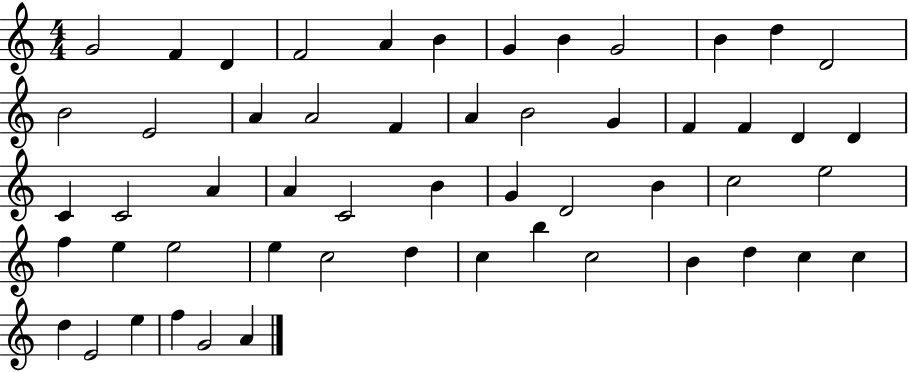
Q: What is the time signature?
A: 4/4